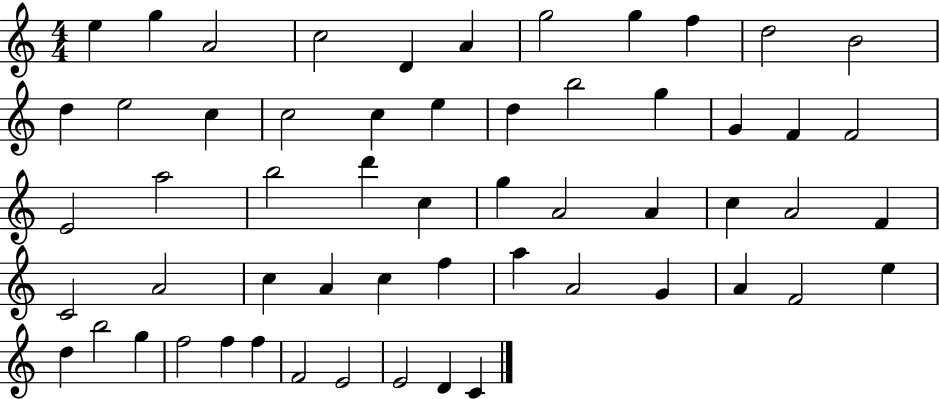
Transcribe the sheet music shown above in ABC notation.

X:1
T:
M:4/4
L:1/8
K:C
e2 g2 A4 | c4 D2 A2 | g4 g2 f2 | d4 B4 |
d2 e4 c2 | c4 c2 e2 | d2 b4 g2 | G2 F2 F4 |
E4 a4 | b4 d'2 c2 | g2 A4 A2 | c2 A4 F2 |
C4 A4 | c2 A2 c2 f2 | a2 A4 G2 | A2 F4 e2 |
d2 b4 g2 | f4 f2 f2 | F4 E4 | E4 D2 C2 |]